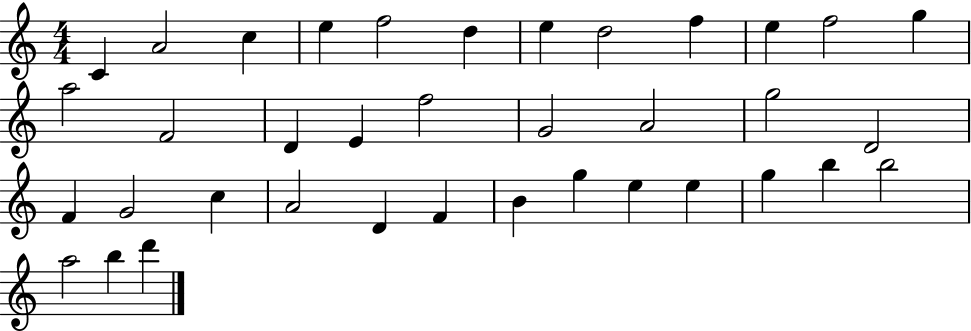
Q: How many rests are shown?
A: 0